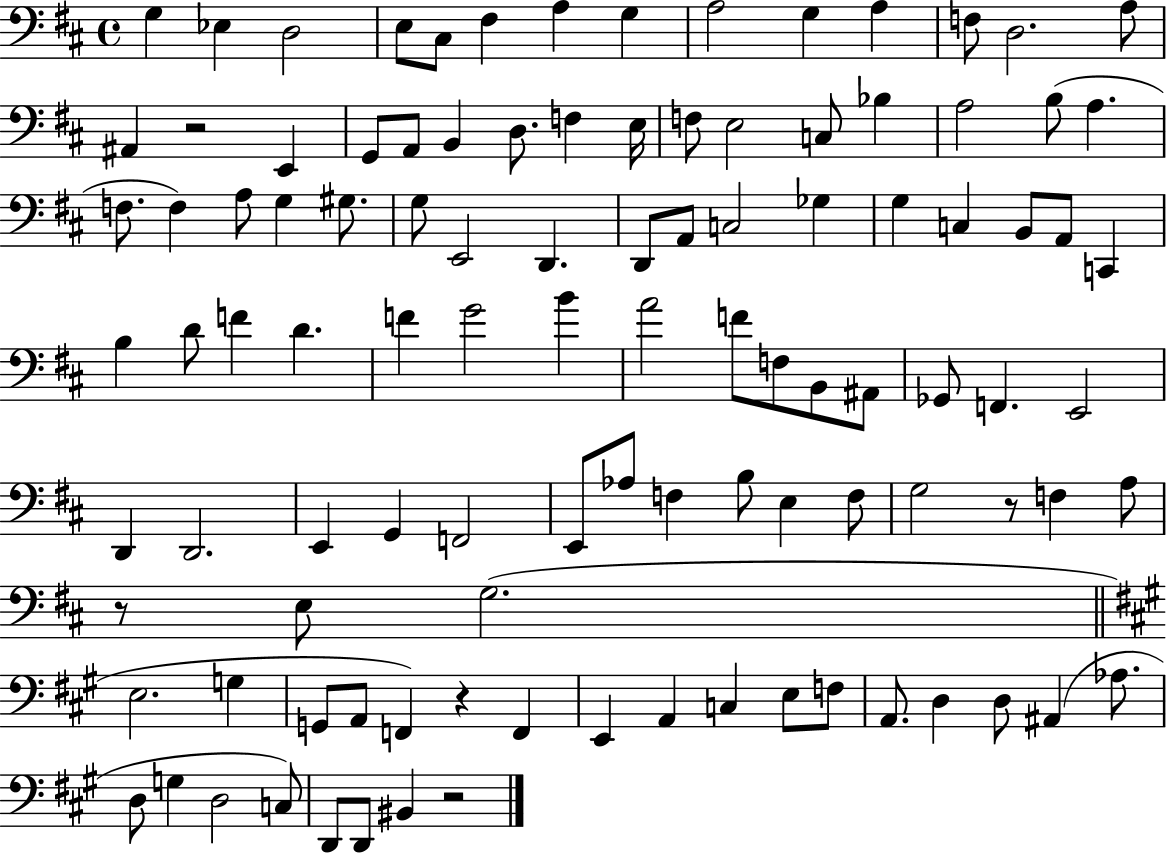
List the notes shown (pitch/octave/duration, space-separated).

G3/q Eb3/q D3/h E3/e C#3/e F#3/q A3/q G3/q A3/h G3/q A3/q F3/e D3/h. A3/e A#2/q R/h E2/q G2/e A2/e B2/q D3/e. F3/q E3/s F3/e E3/h C3/e Bb3/q A3/h B3/e A3/q. F3/e. F3/q A3/e G3/q G#3/e. G3/e E2/h D2/q. D2/e A2/e C3/h Gb3/q G3/q C3/q B2/e A2/e C2/q B3/q D4/e F4/q D4/q. F4/q G4/h B4/q A4/h F4/e F3/e B2/e A#2/e Gb2/e F2/q. E2/h D2/q D2/h. E2/q G2/q F2/h E2/e Ab3/e F3/q B3/e E3/q F3/e G3/h R/e F3/q A3/e R/e E3/e G3/h. E3/h. G3/q G2/e A2/e F2/q R/q F2/q E2/q A2/q C3/q E3/e F3/e A2/e. D3/q D3/e A#2/q Ab3/e. D3/e G3/q D3/h C3/e D2/e D2/e B#2/q R/h